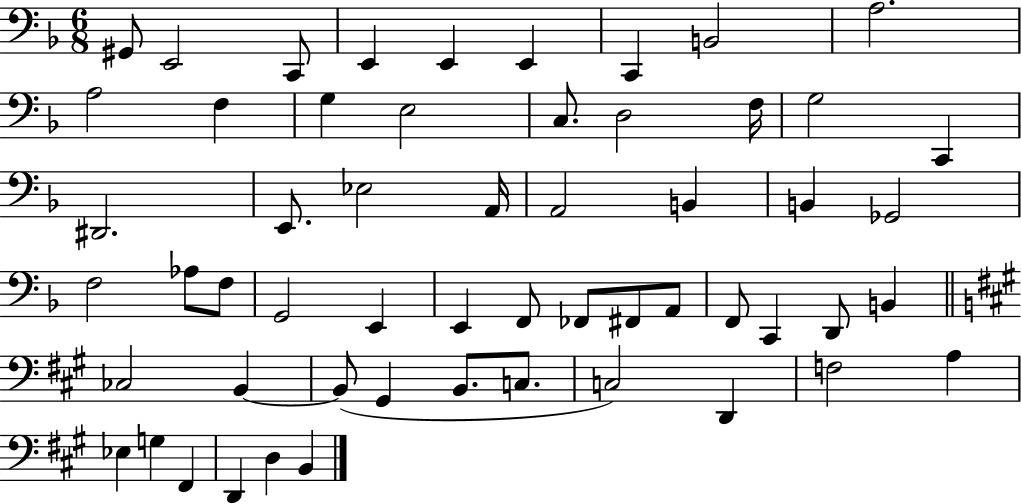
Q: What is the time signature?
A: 6/8